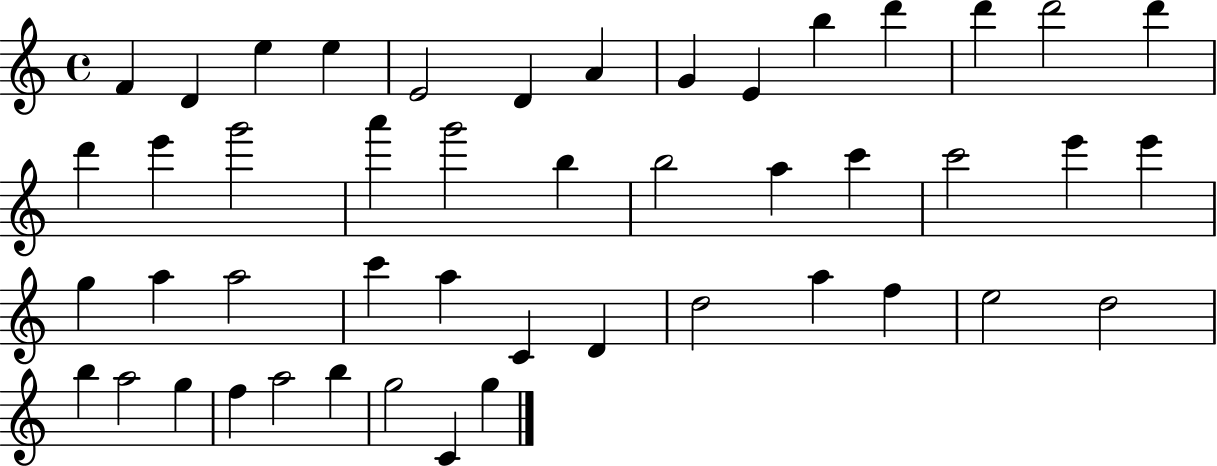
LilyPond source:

{
  \clef treble
  \time 4/4
  \defaultTimeSignature
  \key c \major
  f'4 d'4 e''4 e''4 | e'2 d'4 a'4 | g'4 e'4 b''4 d'''4 | d'''4 d'''2 d'''4 | \break d'''4 e'''4 g'''2 | a'''4 g'''2 b''4 | b''2 a''4 c'''4 | c'''2 e'''4 e'''4 | \break g''4 a''4 a''2 | c'''4 a''4 c'4 d'4 | d''2 a''4 f''4 | e''2 d''2 | \break b''4 a''2 g''4 | f''4 a''2 b''4 | g''2 c'4 g''4 | \bar "|."
}